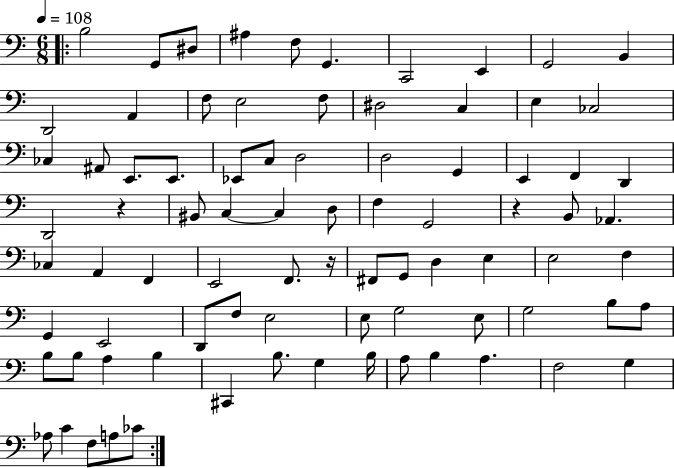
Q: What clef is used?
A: bass